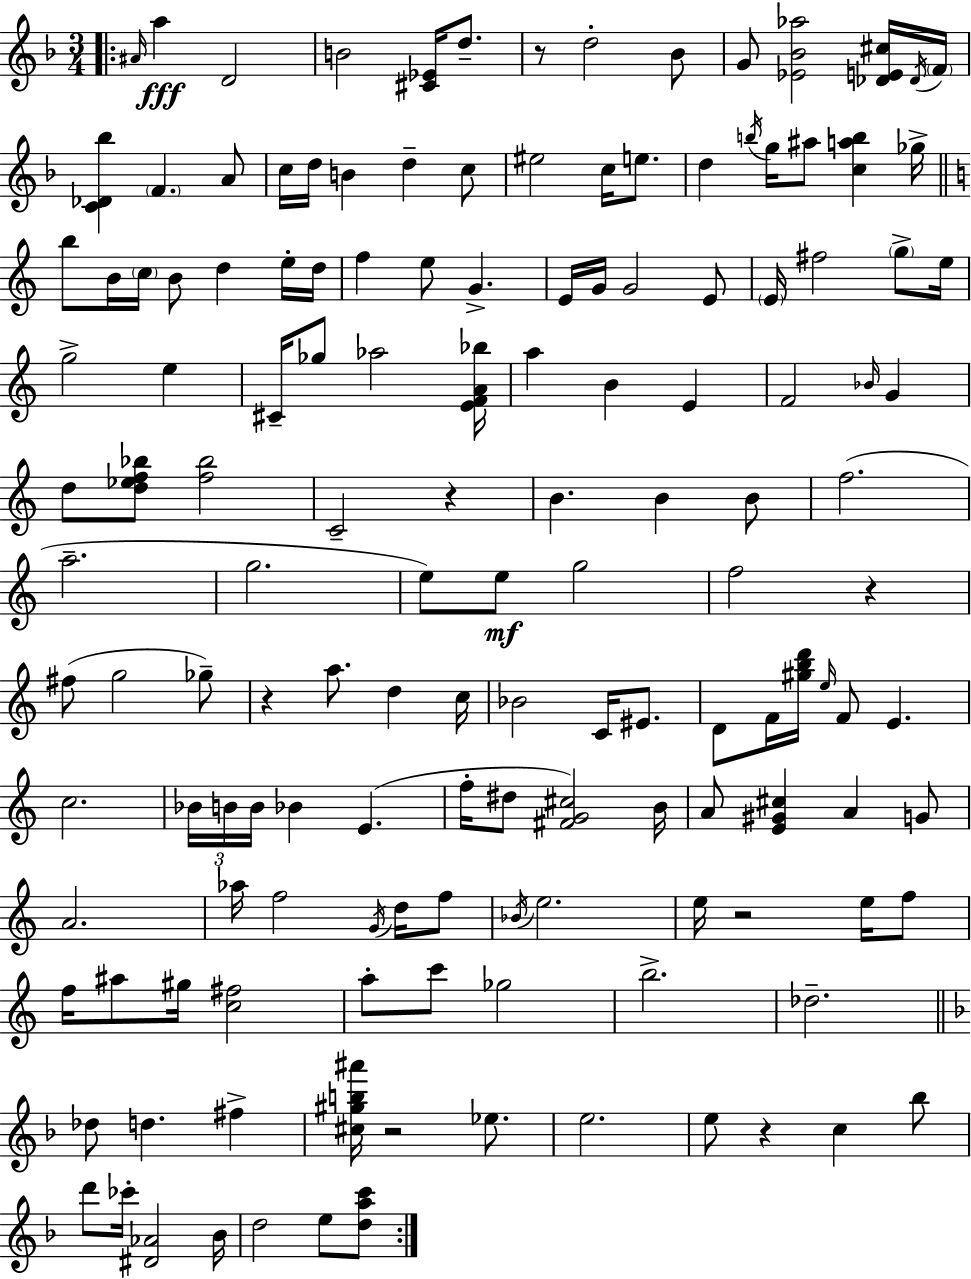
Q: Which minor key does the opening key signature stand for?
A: D minor